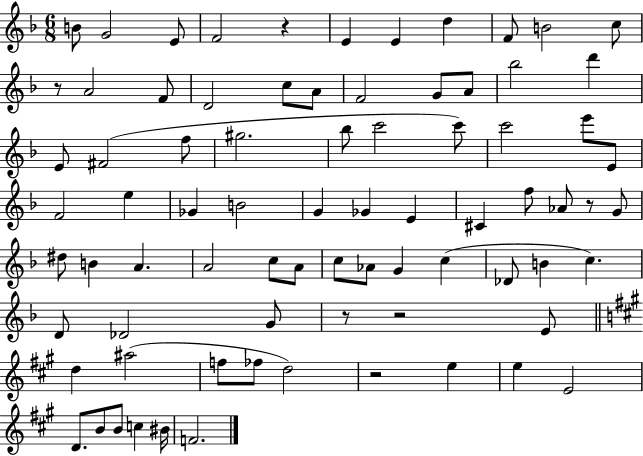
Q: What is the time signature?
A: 6/8